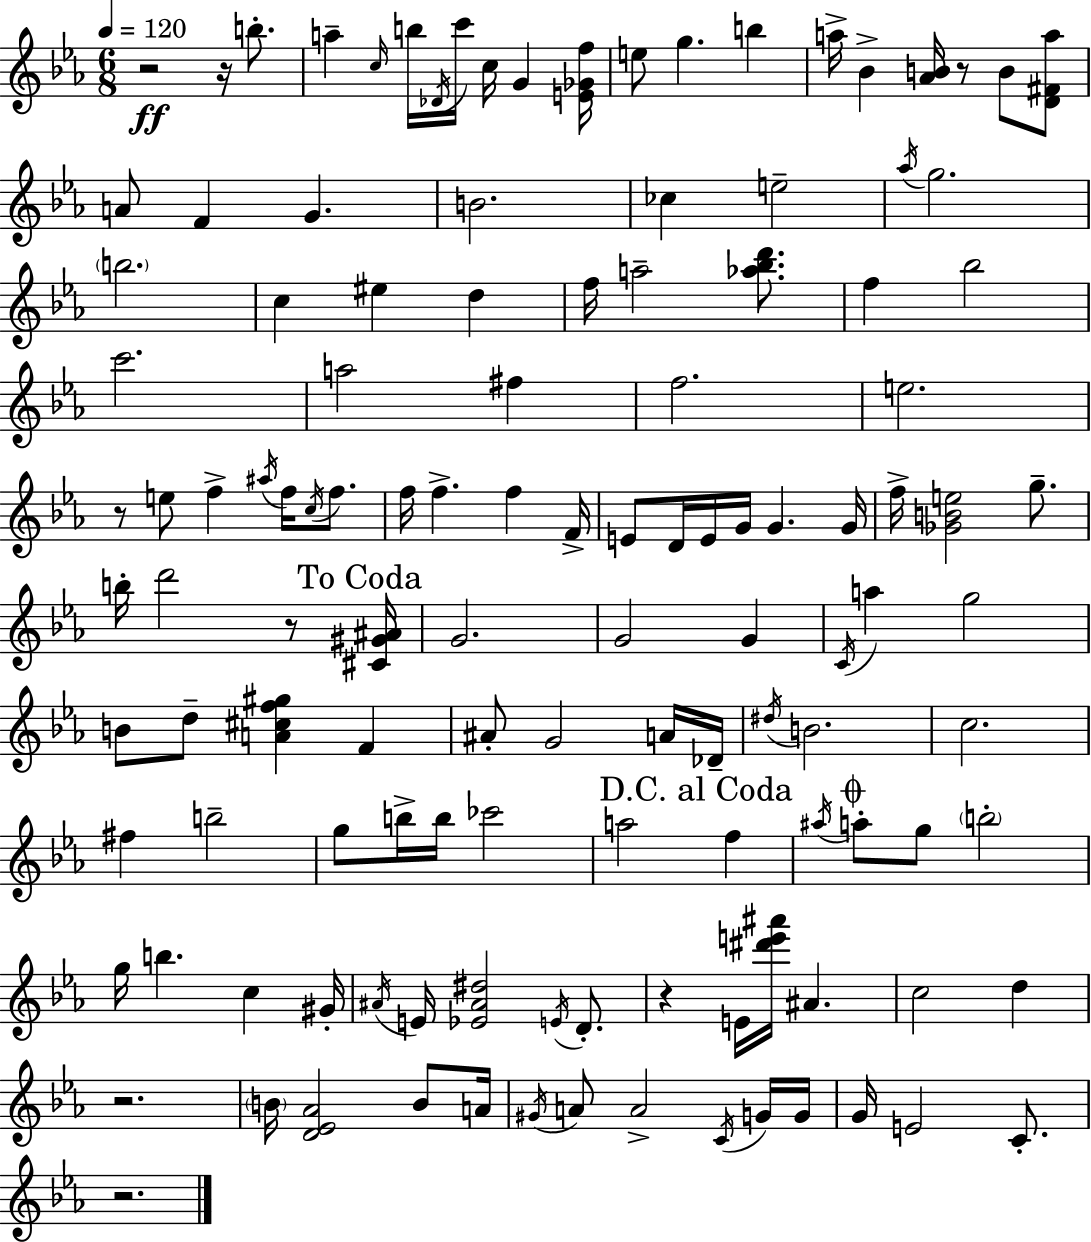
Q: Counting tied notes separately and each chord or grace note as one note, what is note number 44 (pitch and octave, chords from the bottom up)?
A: C5